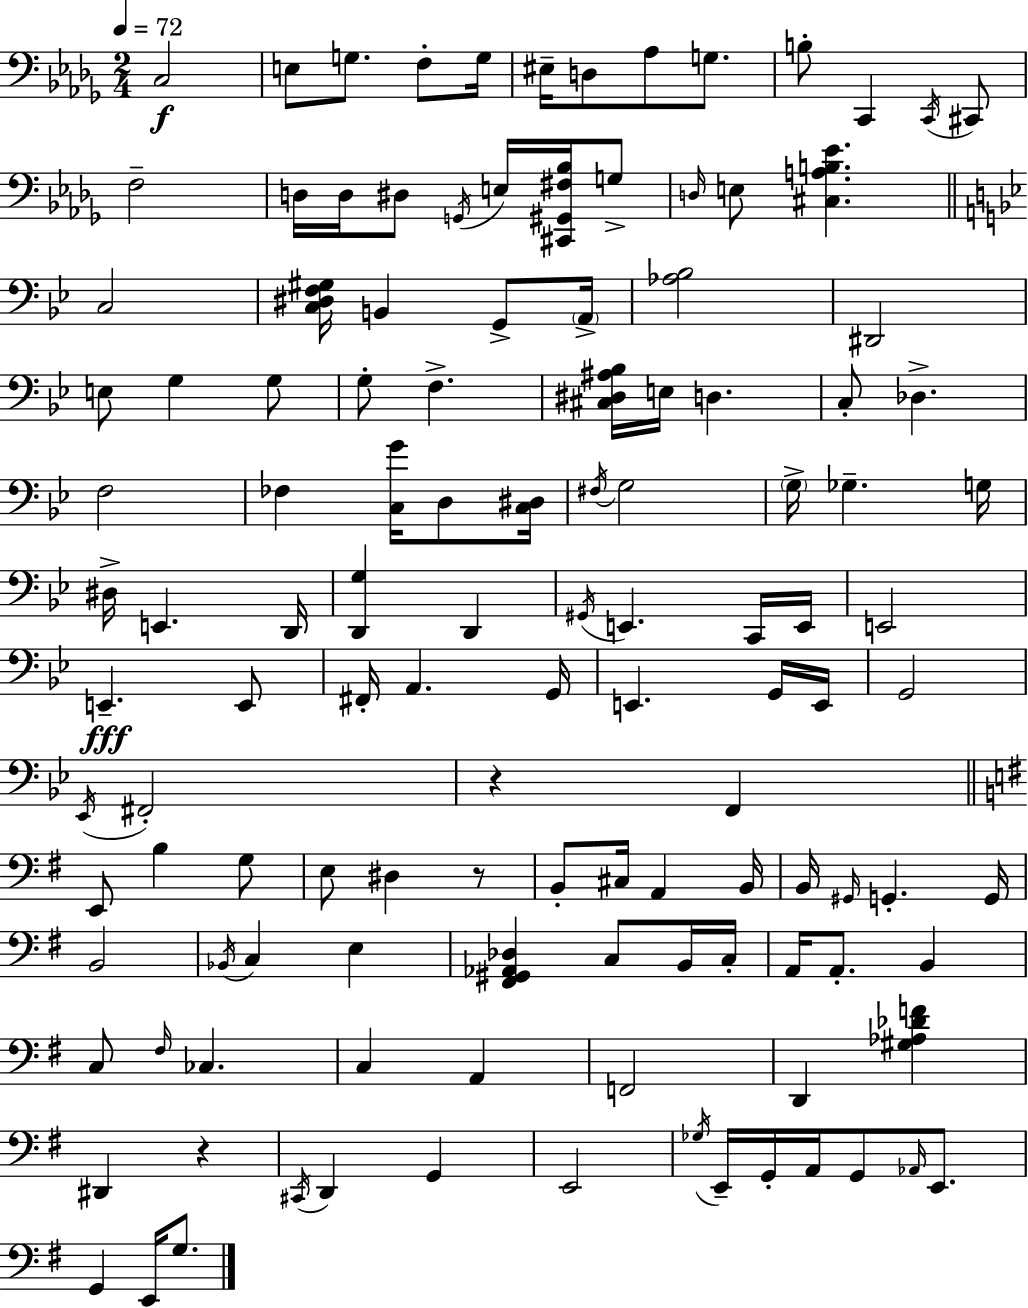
C3/h E3/e G3/e. F3/e G3/s E#3/s D3/e Ab3/e G3/e. B3/e C2/q {C2/s} C#2/e F3/h D3/s D3/s D#3/e {G2/s} E3/s [C#2,G#2,F#3,Bb3]/s G3/e {D3/s} E3/e [C#3,A3,B3,Eb4]/q. C3/h [C3,D#3,F3,G#3]/s B2/q G2/e A2/s [Ab3,Bb3]/h D#2/h E3/e G3/q G3/e G3/e F3/q. [C#3,D#3,A#3,Bb3]/s E3/s D3/q. C3/e Db3/q. F3/h Fb3/q [C3,G4]/s D3/e [C3,D#3]/s {F#3/s} G3/h G3/s Gb3/q. G3/s D#3/s E2/q. D2/s [D2,G3]/q D2/q {G#2/s} E2/q. C2/s E2/s E2/h E2/q. E2/e F#2/s A2/q. G2/s E2/q. G2/s E2/s G2/h {Eb2/s} F#2/h R/q F2/q E2/e B3/q G3/e E3/e D#3/q R/e B2/e C#3/s A2/q B2/s B2/s {G#2/s} G2/q. G2/s B2/h {Bb2/s} C3/q E3/q [F#2,G#2,Ab2,Db3]/q C3/e B2/s C3/s A2/s A2/e. B2/q C3/e {F#3/s} Cb3/q. C3/q A2/q F2/h D2/q [G#3,Ab3,Db4,F4]/q D#2/q R/q {C#2/s} D2/q G2/q E2/h {Gb3/s} E2/s G2/s A2/s G2/e {Ab2/s} E2/e. G2/q E2/s G3/e.